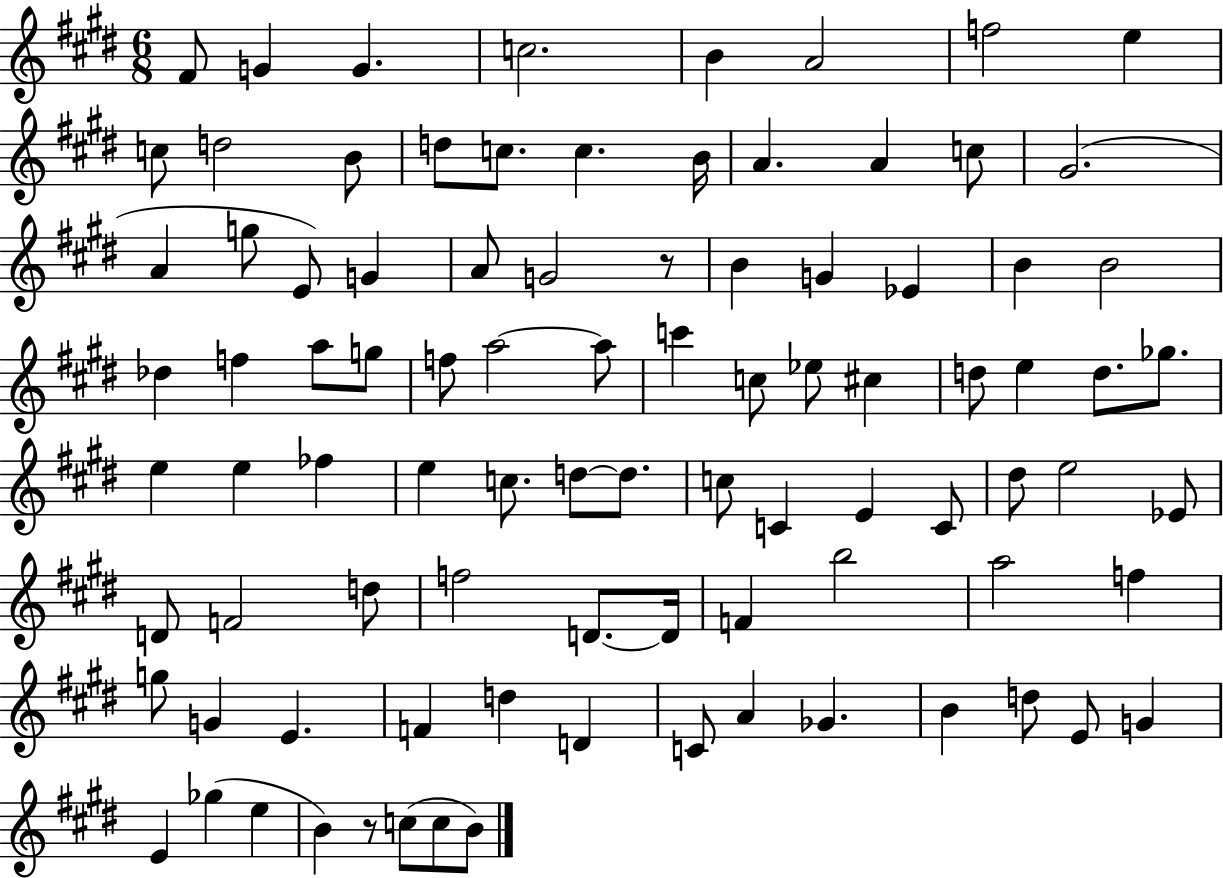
{
  \clef treble
  \numericTimeSignature
  \time 6/8
  \key e \major
  fis'8 g'4 g'4. | c''2. | b'4 a'2 | f''2 e''4 | \break c''8 d''2 b'8 | d''8 c''8. c''4. b'16 | a'4. a'4 c''8 | gis'2.( | \break a'4 g''8 e'8) g'4 | a'8 g'2 r8 | b'4 g'4 ees'4 | b'4 b'2 | \break des''4 f''4 a''8 g''8 | f''8 a''2~ a''8 | c'''4 c''8 ees''8 cis''4 | d''8 e''4 d''8. ges''8. | \break e''4 e''4 fes''4 | e''4 c''8. d''8~ d''8. | c''8 c'4 e'4 c'8 | dis''8 e''2 ees'8 | \break d'8 f'2 d''8 | f''2 d'8.~ d'16 | f'4 b''2 | a''2 f''4 | \break g''8 g'4 e'4. | f'4 d''4 d'4 | c'8 a'4 ges'4. | b'4 d''8 e'8 g'4 | \break e'4 ges''4( e''4 | b'4) r8 c''8( c''8 b'8) | \bar "|."
}